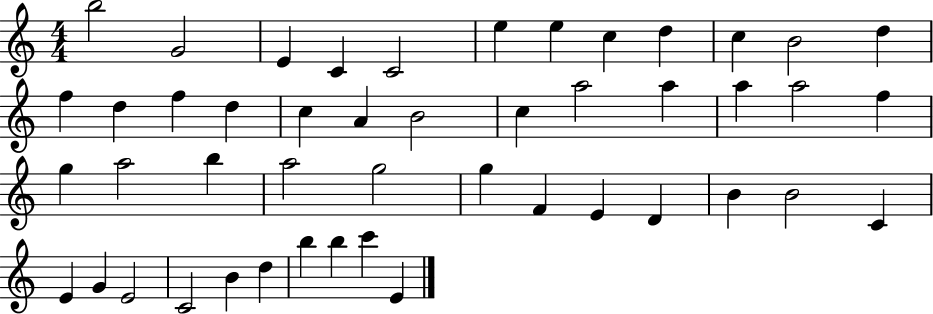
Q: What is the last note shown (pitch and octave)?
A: E4